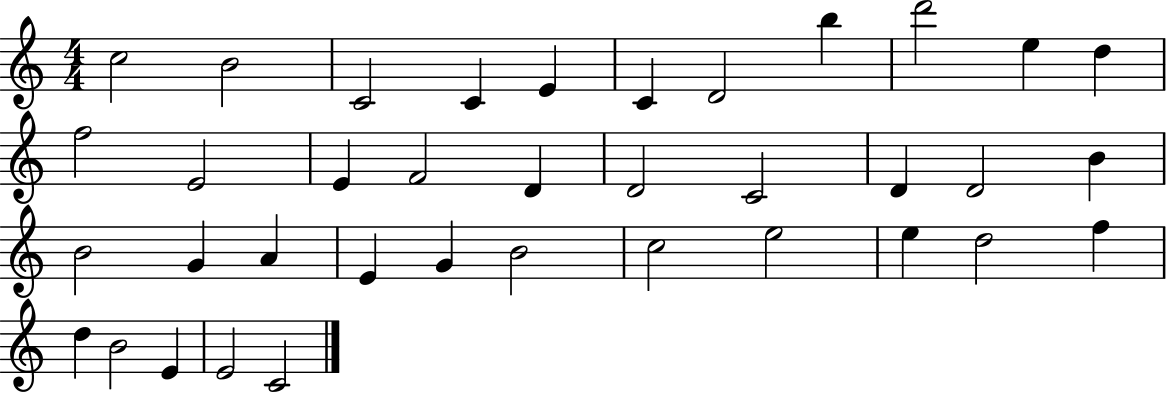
X:1
T:
M:4/4
L:1/8
K:C
c4 B4 | C4 C2 E2 | C2 D4 b2 | d'4 e2 d2 |
f4 E4 | E2 F4 D2 | D4 C4 | D2 D4 B2 |
B4 G2 A2 | E2 G2 B4 | c4 e4 | e2 d4 f2 |
d2 B4 E2 | E4 C4 |]